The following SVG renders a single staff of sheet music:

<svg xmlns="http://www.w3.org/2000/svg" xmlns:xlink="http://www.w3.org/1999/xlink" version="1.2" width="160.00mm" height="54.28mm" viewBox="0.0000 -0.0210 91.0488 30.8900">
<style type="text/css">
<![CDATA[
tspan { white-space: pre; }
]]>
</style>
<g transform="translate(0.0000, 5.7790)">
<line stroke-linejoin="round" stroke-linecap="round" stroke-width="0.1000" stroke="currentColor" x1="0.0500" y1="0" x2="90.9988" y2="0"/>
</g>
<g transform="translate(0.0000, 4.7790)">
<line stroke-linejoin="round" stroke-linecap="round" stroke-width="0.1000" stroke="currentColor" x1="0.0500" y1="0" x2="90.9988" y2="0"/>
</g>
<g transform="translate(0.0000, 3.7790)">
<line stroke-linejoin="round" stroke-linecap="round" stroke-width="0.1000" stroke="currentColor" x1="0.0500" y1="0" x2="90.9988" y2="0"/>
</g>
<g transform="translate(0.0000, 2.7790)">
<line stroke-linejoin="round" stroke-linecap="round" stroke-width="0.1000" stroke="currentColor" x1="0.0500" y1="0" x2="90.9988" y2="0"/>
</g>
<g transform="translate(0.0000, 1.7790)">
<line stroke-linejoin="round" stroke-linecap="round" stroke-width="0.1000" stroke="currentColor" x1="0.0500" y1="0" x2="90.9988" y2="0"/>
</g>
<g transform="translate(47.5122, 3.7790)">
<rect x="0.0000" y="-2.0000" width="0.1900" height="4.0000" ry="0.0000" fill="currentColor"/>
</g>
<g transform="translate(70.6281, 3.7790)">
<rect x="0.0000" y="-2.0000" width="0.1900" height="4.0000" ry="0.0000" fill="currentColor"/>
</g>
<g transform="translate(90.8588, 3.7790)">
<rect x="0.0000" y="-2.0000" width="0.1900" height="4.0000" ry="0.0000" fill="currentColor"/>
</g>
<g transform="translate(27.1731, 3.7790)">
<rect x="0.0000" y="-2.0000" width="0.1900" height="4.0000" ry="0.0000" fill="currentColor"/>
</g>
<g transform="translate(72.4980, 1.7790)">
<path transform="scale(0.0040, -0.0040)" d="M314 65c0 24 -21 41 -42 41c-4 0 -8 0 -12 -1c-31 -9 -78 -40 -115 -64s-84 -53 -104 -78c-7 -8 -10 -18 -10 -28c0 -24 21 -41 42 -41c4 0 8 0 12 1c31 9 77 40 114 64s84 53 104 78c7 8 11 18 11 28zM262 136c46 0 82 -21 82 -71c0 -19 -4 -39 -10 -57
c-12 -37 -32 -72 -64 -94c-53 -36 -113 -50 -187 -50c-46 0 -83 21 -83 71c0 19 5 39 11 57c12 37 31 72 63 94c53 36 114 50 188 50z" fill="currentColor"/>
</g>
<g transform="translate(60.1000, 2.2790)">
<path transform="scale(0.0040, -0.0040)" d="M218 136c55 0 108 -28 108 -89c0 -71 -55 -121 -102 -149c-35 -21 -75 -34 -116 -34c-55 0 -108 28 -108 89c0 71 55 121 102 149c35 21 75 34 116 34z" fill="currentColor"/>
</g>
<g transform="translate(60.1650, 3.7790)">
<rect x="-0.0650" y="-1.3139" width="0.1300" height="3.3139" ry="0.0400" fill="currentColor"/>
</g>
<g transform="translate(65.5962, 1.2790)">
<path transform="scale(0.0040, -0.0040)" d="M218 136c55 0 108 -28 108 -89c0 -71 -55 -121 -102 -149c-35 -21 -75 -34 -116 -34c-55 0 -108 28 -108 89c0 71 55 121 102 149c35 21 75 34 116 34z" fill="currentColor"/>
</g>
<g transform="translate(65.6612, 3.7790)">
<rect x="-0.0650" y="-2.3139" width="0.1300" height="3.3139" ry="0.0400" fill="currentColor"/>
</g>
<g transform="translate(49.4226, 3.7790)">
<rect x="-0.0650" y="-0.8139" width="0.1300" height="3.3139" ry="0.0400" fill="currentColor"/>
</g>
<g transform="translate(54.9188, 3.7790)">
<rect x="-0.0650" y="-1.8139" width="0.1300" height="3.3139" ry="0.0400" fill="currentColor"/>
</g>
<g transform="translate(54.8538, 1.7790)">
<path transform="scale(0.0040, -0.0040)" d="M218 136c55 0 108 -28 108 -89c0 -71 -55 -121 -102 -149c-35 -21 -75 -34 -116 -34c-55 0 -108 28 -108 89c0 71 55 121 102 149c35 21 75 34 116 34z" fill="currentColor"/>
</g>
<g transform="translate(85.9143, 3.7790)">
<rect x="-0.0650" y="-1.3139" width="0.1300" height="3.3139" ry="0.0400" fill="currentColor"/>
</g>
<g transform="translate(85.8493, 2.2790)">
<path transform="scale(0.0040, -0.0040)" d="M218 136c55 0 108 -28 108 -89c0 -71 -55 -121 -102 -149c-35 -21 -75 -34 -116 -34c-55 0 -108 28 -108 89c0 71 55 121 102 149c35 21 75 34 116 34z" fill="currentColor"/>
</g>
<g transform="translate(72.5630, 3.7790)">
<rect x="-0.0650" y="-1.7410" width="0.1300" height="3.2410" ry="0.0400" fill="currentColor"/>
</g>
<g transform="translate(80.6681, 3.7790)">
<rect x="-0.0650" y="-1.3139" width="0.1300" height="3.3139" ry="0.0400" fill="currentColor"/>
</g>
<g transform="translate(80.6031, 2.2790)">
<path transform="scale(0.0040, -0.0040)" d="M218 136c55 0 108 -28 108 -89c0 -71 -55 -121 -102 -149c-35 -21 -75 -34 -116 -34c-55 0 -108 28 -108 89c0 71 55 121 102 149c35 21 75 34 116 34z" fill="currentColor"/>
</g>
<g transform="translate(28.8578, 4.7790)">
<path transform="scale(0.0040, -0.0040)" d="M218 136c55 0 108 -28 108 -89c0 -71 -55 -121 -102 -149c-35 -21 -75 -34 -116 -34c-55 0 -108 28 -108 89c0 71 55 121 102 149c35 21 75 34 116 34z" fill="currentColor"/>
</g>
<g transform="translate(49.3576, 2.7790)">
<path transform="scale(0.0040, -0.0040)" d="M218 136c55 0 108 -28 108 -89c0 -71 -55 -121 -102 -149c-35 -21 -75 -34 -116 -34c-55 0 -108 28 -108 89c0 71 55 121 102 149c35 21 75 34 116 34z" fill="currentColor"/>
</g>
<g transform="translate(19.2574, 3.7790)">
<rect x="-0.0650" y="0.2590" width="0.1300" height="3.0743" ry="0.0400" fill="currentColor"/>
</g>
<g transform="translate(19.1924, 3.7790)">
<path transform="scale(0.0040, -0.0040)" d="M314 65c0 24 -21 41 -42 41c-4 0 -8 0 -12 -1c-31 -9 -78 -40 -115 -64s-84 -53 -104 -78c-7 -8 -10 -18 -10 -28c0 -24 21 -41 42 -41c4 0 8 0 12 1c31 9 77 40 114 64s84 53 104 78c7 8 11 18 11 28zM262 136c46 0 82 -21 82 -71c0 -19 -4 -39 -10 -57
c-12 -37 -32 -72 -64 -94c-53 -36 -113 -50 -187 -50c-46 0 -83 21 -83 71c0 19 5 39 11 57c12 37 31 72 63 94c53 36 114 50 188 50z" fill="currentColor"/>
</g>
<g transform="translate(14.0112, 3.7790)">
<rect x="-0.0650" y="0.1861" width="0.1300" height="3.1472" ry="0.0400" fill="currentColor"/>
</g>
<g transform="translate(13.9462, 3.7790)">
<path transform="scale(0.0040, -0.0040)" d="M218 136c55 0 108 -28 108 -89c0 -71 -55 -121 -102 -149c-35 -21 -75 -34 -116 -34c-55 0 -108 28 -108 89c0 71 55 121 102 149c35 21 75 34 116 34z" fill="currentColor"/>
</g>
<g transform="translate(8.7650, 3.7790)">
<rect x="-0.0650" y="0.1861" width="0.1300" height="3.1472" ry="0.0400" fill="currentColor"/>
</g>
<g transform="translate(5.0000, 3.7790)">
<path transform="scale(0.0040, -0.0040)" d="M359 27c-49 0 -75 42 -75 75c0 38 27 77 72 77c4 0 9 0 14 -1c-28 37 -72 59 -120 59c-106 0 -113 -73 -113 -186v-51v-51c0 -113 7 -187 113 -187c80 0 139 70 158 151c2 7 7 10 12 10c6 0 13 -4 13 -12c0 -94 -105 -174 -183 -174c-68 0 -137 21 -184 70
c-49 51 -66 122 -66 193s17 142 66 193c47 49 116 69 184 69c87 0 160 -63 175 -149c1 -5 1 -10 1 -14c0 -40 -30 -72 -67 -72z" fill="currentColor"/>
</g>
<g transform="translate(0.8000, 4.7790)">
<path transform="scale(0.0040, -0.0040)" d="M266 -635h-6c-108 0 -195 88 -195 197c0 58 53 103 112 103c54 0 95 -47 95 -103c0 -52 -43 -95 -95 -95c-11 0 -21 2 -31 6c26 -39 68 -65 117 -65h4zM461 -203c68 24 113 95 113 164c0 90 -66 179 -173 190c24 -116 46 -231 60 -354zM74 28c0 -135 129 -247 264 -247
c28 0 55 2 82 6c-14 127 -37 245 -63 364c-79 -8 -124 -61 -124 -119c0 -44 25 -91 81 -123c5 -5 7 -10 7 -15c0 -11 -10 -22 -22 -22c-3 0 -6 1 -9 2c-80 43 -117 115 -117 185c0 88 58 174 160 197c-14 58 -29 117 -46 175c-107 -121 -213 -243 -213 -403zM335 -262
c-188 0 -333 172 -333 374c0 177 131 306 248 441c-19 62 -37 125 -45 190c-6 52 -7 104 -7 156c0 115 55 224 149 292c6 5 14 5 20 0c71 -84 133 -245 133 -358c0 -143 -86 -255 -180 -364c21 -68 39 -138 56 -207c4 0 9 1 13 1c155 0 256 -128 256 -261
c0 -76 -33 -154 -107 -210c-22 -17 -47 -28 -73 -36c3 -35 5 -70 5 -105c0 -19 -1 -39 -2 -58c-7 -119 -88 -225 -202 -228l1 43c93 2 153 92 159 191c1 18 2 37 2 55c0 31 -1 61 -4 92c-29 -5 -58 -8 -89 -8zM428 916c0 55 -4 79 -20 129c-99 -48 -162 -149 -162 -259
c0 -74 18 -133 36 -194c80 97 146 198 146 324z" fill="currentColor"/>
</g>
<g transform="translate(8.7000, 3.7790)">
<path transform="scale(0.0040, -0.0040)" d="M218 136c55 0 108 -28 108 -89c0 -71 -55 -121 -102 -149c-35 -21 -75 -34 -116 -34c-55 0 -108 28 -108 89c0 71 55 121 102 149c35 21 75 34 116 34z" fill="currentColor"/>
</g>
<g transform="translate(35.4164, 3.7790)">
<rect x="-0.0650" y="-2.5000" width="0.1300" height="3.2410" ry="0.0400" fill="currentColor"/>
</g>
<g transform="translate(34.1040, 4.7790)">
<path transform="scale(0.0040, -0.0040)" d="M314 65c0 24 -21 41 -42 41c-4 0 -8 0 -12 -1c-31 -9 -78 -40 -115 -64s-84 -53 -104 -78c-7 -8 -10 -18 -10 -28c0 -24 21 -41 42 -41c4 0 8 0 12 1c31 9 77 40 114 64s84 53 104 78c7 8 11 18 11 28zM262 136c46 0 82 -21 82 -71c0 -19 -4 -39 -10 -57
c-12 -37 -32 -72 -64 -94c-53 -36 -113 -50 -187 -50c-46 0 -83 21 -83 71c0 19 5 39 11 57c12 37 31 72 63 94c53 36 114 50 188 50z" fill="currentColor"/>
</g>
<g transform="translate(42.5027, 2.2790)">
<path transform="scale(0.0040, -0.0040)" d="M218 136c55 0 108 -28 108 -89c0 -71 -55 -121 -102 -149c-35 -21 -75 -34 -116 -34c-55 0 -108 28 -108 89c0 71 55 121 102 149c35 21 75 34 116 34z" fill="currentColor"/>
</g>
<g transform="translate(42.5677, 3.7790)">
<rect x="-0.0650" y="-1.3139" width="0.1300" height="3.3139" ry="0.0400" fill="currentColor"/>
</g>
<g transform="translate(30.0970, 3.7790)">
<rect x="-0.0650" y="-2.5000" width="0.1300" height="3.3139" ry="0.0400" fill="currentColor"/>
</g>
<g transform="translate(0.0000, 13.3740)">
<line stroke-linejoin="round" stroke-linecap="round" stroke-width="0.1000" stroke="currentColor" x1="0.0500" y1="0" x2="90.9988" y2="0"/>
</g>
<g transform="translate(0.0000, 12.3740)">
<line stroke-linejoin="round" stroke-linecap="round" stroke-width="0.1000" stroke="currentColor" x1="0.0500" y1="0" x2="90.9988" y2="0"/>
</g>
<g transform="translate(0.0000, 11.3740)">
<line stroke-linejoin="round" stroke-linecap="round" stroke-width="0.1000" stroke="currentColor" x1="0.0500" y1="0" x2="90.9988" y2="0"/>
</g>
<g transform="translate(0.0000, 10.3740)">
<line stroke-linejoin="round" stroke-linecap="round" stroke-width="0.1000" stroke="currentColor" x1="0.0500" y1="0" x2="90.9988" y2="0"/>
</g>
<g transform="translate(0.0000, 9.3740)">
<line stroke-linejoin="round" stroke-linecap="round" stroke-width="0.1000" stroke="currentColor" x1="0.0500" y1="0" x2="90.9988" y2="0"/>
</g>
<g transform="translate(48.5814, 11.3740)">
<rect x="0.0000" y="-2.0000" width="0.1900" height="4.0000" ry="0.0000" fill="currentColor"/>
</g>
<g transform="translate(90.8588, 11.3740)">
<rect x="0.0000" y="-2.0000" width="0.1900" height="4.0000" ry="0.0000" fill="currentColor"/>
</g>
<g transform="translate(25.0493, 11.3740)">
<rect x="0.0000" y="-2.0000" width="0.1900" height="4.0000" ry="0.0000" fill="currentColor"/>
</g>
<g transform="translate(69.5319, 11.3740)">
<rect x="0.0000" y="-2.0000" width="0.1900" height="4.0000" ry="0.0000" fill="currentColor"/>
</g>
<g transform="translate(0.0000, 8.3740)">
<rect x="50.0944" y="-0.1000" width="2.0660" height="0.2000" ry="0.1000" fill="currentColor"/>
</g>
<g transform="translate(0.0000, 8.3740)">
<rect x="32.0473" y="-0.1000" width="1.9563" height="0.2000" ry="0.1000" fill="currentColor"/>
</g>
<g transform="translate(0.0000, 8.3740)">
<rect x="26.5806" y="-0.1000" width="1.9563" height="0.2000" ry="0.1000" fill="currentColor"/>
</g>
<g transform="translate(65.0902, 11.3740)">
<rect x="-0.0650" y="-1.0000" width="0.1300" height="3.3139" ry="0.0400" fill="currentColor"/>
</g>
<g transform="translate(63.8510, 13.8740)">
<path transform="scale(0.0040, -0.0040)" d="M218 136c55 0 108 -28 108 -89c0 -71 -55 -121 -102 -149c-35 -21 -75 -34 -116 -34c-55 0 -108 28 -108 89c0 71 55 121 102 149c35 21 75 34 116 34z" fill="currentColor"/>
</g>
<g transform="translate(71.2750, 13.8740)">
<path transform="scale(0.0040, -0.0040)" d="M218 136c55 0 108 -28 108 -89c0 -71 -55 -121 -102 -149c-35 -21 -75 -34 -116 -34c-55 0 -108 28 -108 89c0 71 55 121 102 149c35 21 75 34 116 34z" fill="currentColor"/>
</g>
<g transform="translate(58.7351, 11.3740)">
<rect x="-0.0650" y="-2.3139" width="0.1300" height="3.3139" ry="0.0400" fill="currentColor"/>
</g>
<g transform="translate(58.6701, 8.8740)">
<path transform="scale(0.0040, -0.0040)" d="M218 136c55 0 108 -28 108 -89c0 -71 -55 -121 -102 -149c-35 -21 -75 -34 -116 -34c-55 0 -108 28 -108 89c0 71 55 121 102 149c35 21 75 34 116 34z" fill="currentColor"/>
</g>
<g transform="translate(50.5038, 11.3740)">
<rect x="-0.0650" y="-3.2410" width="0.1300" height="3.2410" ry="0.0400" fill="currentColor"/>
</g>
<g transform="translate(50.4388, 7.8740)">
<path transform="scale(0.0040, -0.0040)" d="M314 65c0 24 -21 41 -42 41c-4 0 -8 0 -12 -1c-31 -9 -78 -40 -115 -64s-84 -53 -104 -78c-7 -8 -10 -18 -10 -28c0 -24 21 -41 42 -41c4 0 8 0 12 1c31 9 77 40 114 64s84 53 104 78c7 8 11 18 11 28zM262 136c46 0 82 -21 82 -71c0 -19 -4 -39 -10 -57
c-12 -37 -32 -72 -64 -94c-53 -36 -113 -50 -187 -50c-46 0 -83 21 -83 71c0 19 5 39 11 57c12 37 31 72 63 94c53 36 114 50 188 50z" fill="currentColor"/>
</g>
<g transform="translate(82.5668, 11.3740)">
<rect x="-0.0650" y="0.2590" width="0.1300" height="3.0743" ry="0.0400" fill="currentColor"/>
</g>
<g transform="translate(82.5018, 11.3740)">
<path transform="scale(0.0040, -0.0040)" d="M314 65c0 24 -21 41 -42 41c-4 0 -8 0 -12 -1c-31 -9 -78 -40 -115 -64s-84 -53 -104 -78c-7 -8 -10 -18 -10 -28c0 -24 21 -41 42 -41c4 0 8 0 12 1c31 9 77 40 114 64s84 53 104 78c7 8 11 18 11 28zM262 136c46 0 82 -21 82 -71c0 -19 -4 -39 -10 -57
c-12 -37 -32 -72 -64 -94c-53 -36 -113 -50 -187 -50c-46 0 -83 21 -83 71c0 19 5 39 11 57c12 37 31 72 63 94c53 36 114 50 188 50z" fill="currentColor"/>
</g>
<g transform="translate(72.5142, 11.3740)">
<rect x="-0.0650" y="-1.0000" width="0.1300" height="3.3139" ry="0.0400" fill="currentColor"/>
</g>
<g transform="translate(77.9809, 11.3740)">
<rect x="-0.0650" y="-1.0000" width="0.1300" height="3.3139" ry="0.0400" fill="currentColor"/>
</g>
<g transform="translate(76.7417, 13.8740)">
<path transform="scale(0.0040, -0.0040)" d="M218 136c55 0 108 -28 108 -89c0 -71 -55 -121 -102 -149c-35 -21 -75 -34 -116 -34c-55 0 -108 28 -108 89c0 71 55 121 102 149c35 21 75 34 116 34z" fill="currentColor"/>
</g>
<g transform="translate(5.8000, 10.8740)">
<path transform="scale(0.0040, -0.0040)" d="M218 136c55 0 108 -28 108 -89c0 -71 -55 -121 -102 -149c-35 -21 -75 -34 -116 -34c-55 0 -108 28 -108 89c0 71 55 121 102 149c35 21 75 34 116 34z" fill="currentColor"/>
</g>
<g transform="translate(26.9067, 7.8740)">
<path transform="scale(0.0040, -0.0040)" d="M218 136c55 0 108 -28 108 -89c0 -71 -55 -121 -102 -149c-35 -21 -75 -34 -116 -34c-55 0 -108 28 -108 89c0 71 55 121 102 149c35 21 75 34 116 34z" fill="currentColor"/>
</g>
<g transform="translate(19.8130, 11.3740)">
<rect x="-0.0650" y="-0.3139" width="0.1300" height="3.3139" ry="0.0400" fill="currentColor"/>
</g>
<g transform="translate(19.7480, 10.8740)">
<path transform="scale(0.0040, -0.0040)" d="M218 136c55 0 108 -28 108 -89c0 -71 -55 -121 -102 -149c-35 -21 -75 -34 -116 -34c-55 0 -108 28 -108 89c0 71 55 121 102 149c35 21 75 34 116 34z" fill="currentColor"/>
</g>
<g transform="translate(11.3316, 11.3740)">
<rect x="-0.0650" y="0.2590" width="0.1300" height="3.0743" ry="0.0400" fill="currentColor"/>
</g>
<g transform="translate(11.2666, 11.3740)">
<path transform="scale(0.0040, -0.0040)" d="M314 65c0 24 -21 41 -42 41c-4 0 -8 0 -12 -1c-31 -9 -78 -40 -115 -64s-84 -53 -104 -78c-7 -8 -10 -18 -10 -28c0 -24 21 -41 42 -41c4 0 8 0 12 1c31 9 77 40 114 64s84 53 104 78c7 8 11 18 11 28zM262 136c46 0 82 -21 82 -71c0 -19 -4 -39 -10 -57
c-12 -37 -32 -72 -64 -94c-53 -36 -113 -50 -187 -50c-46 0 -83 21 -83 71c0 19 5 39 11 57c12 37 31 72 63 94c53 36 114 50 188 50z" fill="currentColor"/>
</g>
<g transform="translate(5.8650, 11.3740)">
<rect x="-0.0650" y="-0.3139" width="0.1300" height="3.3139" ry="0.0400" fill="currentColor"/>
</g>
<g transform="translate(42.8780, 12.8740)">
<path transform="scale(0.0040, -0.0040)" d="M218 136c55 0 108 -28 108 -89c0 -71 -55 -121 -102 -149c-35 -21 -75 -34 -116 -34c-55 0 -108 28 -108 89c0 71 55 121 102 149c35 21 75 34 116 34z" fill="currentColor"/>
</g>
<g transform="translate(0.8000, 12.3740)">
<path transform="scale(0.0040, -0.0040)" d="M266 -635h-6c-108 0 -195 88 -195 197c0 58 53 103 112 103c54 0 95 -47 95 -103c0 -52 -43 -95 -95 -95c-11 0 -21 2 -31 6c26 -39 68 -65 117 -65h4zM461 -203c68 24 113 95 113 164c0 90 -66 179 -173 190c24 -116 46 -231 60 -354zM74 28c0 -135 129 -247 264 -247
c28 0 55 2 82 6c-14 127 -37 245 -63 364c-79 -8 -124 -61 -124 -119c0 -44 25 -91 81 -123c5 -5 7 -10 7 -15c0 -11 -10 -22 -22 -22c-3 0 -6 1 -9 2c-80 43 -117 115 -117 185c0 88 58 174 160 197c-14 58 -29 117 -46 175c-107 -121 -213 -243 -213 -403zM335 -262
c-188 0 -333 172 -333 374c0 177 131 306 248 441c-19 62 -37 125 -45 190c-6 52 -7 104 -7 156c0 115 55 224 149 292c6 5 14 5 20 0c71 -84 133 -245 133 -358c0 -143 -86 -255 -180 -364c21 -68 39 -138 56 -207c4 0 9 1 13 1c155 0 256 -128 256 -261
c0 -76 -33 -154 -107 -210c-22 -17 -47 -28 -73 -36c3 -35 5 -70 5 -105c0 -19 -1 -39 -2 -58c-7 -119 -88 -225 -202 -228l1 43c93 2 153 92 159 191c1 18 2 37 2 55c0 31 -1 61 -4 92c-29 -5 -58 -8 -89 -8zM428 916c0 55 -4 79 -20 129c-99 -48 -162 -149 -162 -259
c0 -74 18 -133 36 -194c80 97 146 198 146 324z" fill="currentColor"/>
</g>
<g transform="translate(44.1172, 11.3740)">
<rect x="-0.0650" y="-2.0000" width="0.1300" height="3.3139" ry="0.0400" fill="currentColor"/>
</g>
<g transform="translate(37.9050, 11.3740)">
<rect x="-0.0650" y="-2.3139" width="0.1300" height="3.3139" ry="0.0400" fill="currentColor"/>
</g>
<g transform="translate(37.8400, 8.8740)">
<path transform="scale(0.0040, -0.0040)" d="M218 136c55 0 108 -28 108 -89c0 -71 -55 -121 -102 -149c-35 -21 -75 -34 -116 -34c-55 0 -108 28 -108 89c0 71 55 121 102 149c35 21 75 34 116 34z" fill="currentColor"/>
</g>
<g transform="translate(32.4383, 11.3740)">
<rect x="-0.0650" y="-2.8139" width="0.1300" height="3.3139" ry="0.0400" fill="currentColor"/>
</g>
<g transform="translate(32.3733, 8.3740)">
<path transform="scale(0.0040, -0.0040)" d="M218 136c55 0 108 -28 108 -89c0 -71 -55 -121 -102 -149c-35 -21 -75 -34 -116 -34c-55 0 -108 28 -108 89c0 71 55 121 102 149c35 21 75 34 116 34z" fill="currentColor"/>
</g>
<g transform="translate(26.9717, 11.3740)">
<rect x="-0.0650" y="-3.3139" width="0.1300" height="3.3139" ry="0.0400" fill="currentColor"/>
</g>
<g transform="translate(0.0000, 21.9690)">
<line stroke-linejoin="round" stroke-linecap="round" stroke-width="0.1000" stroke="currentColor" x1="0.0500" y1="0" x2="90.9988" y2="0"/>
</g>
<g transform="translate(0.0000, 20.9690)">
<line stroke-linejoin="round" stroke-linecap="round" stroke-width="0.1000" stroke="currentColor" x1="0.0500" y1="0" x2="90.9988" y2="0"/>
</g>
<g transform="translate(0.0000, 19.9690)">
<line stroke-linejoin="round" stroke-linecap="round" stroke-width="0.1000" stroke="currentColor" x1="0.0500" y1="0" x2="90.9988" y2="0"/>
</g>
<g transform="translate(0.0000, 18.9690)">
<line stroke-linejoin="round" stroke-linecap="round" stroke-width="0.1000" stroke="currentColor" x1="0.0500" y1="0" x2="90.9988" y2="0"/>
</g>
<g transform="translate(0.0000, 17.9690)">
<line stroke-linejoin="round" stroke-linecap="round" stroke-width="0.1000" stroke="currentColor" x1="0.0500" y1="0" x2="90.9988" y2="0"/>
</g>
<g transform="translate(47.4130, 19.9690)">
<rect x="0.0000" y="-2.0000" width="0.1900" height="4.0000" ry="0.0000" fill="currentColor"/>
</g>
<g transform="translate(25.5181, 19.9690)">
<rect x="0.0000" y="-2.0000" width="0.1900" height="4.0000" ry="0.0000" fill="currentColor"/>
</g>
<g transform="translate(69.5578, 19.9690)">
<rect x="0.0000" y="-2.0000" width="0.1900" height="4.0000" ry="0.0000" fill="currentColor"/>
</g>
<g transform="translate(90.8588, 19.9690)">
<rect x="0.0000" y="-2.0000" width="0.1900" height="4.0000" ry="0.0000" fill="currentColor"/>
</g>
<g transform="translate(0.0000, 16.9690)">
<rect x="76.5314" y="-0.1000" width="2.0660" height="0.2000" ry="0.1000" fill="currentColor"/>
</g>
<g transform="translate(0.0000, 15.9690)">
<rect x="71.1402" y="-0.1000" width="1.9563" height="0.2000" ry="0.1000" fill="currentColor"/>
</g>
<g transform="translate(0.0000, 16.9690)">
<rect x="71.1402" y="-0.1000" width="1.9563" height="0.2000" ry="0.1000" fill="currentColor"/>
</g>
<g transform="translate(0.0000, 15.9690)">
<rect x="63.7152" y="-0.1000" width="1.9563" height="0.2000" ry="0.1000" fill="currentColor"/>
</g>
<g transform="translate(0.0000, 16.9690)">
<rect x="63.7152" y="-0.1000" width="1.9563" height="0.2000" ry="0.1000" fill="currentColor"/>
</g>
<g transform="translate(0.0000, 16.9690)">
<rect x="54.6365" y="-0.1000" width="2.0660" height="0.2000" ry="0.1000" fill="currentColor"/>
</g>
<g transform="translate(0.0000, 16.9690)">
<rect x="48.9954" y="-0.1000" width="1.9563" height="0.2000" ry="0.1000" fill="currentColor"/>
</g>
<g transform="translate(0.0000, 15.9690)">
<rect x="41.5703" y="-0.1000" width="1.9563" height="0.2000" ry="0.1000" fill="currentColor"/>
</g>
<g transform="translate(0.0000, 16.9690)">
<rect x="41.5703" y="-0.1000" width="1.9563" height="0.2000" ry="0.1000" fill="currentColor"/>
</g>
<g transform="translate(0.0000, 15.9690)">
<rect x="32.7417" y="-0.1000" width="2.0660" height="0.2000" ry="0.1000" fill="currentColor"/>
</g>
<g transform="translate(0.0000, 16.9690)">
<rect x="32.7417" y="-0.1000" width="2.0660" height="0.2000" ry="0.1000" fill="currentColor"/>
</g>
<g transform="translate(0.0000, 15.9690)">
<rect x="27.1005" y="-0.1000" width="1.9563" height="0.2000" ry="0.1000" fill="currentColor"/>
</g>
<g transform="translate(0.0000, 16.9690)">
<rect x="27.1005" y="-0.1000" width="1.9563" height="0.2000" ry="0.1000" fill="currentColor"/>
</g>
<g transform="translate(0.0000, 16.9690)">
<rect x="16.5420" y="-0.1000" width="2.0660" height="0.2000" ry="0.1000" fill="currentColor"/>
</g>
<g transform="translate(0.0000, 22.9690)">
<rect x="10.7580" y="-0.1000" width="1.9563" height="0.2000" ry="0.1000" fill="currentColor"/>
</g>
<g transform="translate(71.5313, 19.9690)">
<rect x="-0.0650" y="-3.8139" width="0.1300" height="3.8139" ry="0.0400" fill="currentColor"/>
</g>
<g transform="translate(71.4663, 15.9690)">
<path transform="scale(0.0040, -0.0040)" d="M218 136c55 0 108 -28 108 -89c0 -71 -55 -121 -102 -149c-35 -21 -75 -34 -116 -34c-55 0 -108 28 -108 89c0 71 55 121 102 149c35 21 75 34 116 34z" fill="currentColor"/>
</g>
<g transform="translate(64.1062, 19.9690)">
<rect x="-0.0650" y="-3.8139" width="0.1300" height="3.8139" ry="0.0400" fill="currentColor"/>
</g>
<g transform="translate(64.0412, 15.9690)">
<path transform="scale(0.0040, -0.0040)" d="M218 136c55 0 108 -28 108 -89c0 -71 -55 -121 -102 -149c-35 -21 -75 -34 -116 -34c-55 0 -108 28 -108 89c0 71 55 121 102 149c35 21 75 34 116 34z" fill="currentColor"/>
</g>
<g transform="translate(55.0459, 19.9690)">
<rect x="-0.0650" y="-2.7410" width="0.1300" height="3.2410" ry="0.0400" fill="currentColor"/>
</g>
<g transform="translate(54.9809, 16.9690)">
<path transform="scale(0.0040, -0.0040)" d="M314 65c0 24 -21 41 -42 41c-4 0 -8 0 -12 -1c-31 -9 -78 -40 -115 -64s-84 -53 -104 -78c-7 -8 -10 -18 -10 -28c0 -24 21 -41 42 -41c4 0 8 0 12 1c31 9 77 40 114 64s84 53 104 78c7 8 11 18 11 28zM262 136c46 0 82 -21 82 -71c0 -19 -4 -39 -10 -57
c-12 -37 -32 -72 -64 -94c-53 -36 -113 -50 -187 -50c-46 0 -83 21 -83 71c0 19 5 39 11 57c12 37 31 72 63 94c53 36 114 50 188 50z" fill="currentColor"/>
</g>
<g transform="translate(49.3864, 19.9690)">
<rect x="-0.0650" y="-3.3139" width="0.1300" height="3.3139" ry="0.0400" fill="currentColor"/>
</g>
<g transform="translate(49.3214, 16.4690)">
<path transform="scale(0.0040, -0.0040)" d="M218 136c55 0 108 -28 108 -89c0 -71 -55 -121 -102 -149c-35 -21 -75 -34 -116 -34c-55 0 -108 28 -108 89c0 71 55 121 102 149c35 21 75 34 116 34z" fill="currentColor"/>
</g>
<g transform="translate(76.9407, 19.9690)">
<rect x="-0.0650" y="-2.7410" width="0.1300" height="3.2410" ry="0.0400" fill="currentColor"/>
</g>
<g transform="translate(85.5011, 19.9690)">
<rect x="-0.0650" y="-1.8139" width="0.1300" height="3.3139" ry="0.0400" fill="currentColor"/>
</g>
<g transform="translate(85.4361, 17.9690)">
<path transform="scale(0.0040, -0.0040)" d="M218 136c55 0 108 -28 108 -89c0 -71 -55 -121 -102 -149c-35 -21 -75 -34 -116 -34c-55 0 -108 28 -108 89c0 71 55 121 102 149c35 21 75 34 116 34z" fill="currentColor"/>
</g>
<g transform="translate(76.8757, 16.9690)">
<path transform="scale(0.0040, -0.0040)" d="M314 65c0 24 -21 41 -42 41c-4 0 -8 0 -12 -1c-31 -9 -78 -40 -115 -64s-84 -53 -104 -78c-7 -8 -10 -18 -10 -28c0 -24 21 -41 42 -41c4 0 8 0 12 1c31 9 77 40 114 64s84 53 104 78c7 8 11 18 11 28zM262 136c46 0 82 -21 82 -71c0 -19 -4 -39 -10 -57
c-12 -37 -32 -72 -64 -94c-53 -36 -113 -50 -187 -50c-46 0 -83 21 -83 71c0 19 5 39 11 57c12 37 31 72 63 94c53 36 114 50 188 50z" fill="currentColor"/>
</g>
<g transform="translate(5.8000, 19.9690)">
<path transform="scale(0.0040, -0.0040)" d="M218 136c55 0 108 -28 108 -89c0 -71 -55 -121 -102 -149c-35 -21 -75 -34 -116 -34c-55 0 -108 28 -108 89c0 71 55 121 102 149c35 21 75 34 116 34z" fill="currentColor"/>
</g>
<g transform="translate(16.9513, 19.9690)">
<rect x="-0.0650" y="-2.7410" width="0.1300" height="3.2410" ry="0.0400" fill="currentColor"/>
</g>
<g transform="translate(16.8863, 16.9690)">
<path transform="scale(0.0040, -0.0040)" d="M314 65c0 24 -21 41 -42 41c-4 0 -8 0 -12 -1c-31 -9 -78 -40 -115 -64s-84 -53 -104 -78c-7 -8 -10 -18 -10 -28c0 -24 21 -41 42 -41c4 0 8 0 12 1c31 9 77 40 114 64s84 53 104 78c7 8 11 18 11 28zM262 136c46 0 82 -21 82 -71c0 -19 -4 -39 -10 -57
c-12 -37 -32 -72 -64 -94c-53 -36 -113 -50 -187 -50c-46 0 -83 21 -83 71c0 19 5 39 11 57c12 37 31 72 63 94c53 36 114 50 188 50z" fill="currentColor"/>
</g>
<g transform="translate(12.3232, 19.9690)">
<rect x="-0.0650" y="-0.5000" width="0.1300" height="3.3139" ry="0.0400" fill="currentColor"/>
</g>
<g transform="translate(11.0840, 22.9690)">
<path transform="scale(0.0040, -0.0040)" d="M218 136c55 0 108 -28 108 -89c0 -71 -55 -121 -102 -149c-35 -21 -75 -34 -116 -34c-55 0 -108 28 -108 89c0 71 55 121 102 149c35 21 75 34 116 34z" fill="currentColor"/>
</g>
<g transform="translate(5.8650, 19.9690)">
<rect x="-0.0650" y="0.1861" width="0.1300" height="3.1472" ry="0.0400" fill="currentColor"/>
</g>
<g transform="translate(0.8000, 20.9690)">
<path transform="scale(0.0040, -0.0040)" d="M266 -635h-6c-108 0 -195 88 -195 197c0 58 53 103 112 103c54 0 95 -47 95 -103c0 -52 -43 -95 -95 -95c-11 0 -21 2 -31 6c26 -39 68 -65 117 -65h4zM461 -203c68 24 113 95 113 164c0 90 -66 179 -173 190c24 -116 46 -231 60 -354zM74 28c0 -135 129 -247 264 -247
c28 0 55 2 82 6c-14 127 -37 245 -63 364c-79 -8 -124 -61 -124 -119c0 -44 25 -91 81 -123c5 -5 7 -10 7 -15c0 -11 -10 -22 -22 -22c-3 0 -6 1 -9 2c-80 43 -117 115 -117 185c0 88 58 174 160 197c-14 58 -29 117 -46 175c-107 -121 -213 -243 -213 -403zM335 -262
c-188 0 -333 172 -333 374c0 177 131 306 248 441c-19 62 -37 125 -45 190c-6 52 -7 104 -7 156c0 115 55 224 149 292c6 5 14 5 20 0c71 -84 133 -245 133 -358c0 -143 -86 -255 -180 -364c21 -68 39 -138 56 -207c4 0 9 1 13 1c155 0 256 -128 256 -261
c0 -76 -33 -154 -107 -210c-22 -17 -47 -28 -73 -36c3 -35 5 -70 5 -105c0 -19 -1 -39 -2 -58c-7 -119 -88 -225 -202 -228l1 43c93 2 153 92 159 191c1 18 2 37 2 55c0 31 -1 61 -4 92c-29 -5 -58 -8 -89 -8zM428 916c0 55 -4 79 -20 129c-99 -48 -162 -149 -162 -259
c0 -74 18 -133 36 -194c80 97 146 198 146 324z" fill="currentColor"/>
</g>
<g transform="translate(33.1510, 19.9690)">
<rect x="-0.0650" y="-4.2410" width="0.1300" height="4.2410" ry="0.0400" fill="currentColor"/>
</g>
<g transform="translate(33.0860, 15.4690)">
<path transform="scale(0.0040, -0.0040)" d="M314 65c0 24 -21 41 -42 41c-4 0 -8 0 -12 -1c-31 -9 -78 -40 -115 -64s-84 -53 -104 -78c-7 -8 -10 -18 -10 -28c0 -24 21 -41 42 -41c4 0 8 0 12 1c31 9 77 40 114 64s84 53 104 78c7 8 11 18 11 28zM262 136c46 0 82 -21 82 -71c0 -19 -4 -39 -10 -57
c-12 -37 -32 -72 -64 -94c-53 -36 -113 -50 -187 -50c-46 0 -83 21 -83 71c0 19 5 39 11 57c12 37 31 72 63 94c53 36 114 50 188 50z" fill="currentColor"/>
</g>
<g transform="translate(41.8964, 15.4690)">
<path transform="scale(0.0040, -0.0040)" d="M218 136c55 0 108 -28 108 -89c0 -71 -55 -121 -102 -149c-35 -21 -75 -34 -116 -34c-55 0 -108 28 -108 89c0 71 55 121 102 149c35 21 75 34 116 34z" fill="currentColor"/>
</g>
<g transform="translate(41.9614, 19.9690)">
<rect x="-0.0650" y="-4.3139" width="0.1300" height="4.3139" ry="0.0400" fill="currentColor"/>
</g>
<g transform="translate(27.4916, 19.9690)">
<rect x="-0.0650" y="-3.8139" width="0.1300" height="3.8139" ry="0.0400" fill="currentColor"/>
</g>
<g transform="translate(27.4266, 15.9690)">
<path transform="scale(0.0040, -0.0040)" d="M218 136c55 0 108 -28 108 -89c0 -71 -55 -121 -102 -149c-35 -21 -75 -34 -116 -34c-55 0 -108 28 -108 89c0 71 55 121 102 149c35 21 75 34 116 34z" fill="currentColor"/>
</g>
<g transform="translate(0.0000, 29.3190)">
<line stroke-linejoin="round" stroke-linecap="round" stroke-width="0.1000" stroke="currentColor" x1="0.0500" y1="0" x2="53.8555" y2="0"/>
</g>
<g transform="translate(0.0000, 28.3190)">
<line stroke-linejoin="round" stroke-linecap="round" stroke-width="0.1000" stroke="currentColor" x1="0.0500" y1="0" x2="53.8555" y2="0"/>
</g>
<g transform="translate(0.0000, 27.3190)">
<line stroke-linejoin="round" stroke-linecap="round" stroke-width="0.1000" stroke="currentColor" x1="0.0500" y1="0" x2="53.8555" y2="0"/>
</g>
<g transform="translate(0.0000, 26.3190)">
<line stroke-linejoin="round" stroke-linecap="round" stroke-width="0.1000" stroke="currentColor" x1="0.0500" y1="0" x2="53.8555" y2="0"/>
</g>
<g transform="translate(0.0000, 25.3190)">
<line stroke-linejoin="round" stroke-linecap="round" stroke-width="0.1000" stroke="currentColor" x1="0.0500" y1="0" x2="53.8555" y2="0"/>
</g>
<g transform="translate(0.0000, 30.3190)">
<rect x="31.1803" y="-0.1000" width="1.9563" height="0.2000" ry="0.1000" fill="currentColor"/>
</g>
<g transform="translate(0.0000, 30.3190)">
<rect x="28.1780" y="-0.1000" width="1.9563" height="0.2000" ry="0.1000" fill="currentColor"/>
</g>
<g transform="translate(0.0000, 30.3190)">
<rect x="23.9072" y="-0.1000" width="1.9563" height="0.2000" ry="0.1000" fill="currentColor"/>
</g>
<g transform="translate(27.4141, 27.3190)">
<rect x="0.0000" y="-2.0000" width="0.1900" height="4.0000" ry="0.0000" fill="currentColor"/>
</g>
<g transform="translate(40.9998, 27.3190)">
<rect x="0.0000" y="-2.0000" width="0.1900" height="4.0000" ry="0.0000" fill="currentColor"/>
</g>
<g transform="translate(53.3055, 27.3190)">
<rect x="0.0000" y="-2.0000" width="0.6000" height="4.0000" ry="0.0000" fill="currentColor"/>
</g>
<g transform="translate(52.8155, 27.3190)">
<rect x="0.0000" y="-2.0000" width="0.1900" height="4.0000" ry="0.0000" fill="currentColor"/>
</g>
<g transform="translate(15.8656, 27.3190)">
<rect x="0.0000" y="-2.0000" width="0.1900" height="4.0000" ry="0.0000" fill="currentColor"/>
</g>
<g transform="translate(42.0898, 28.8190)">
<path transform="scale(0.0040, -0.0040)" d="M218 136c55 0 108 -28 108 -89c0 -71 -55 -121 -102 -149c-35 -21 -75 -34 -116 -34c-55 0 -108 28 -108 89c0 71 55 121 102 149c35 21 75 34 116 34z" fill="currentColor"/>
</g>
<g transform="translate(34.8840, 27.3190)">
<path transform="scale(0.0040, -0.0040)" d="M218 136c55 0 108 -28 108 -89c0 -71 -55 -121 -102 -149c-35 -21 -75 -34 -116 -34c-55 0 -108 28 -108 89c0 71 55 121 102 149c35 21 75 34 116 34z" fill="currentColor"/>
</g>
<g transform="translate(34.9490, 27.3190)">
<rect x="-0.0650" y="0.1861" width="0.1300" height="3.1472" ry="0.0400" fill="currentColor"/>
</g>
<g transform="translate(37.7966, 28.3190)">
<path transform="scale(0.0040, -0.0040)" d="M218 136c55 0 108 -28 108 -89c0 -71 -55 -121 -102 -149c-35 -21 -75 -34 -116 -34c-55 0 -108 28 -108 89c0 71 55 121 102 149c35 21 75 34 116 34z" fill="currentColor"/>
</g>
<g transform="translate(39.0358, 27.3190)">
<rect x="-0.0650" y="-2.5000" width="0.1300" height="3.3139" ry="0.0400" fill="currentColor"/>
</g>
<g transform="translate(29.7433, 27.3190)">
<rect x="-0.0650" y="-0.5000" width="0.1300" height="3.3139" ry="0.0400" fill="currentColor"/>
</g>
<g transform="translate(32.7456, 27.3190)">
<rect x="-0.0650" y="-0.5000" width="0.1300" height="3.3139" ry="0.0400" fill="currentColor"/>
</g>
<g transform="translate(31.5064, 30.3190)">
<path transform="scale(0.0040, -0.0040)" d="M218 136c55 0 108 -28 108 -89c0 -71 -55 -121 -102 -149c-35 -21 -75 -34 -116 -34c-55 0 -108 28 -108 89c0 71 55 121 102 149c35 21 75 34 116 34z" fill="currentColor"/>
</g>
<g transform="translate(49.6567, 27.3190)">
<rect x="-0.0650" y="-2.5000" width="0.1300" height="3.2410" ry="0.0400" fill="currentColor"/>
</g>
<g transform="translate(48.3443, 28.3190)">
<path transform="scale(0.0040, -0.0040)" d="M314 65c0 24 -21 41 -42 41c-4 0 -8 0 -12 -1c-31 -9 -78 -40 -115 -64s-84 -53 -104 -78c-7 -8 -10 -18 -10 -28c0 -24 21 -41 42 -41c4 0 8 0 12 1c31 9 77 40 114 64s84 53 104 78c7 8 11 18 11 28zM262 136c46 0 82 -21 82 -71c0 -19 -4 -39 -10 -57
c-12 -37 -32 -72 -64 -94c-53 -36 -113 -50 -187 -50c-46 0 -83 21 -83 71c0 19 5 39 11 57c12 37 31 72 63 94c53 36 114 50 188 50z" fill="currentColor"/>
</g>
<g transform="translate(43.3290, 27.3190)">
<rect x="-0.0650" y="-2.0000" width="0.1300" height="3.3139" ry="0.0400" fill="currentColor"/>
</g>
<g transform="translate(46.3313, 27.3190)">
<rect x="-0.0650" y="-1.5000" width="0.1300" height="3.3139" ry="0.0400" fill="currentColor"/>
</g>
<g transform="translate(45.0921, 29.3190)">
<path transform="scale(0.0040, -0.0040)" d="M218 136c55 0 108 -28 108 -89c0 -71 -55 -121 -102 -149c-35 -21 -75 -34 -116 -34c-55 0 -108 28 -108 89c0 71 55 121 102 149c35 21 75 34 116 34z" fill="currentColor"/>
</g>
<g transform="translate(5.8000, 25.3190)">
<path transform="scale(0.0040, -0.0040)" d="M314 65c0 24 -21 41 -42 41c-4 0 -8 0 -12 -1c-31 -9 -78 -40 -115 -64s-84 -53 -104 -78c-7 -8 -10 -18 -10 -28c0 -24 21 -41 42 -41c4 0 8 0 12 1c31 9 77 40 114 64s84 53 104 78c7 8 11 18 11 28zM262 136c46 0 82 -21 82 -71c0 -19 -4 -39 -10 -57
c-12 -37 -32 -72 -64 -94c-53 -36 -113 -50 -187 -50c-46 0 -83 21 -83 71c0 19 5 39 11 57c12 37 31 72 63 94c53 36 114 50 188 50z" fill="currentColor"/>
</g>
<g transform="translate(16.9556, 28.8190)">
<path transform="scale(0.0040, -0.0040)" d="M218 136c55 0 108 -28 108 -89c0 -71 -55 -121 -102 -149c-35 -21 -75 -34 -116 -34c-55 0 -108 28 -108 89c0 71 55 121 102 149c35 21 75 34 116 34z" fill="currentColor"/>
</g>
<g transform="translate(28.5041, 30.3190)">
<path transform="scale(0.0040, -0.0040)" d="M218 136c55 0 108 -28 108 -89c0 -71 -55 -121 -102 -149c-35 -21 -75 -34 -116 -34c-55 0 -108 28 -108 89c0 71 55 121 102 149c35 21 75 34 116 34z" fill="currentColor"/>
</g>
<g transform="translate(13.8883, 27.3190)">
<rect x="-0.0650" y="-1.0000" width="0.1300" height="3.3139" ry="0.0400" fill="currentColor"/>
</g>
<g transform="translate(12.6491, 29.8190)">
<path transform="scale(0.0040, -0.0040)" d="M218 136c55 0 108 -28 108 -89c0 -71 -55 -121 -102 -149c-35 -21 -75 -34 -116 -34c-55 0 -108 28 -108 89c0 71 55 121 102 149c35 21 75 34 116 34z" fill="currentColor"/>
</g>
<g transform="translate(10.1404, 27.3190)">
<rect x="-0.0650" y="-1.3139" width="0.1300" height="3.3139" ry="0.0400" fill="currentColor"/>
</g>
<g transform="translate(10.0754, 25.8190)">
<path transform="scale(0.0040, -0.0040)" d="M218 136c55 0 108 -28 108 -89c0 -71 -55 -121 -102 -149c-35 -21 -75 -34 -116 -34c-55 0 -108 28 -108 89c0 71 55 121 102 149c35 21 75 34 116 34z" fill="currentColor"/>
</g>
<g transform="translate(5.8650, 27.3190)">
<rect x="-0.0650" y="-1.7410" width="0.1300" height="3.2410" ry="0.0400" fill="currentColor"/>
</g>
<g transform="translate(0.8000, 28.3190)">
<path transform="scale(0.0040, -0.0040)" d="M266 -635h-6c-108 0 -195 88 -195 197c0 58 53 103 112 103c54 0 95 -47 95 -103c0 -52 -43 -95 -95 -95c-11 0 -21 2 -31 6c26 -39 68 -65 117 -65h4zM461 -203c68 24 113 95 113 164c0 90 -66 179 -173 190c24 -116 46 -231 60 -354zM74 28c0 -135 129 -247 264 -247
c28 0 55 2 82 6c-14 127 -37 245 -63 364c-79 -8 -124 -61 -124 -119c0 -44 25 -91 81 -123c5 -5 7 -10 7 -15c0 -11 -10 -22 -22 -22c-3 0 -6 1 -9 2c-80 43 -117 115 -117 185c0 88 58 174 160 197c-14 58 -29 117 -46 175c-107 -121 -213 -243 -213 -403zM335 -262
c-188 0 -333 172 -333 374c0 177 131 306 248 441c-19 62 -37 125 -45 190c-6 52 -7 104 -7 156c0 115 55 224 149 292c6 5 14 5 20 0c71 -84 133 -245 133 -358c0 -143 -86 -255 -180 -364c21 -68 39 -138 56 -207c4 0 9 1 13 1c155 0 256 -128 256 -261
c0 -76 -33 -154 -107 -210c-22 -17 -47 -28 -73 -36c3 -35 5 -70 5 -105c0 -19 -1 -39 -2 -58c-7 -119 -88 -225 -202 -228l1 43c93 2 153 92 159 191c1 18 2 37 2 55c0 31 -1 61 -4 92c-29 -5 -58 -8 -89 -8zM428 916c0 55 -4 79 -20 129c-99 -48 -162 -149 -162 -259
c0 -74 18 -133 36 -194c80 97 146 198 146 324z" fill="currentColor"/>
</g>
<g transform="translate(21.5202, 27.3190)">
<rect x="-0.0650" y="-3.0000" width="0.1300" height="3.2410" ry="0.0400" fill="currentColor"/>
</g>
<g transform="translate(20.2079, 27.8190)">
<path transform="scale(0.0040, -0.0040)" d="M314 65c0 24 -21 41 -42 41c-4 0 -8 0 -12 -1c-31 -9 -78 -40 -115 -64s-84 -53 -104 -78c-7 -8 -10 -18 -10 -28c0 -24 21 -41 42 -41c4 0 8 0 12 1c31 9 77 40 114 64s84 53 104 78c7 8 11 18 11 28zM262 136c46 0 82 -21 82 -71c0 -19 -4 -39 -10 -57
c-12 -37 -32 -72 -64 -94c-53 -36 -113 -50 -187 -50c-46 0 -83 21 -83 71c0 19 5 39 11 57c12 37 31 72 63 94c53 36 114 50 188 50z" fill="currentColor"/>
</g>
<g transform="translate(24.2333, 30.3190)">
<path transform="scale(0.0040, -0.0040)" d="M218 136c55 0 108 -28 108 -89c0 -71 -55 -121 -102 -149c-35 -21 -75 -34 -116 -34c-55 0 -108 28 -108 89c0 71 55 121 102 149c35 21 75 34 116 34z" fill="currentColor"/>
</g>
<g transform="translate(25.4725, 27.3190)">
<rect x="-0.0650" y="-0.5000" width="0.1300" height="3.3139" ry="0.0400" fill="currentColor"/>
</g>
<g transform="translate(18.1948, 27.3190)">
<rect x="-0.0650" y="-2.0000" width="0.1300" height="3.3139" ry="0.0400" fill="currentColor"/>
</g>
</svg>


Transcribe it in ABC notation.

X:1
T:
M:C
L:1/8
K:C
B2 B2 B4 | G2 G4 e2 | d2 f2 e2 g2 | f4 e2 e2 |
c2 B4 c2 | b2 a2 g2 F2 | b4 g2 D2 | D2 D2 B4 |
B2 C2 a4 | c'2 d'4 d'2 | b2 a4 c'2 | c'2 a4 f2 |
f4 e2 D2 | F2 A4 C2 | C2 C2 B2 G2 | F2 E2 G4 |]